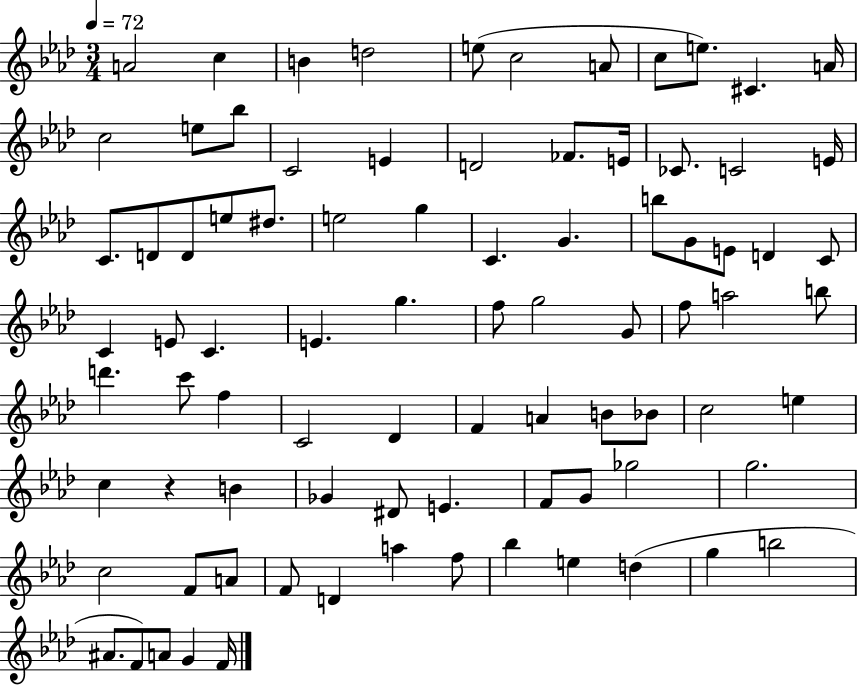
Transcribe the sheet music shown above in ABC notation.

X:1
T:
M:3/4
L:1/8
Q:1/4=72
K:Ab
=A4 c2 | =B2 =d4 | (=e c4 =A | c =e3/2) ^C3 =A/2 |
c4 =e b | C4 =E2 | =D4 _F3/2 =E/2 | _C3/2 =C4 =E/2 |
C3/2 =D =D =e ^d3/2 | =e4 g2 | C3 G3 | =b G =E =D2 C |
C2 =E C3 | =E3 g3 | f g4 G | f =a4 =b |
=d'3 c' f2 | C4 D2 | F2 =A2 =B _B | c4 =e2 |
c2 z2 =B2 | _G2 ^D =E3 | F G _g4 | g6 |
c4 F =A | F =D2 =a2 f | b2 =e2 (=d2 | g2 =b4 |
^A3/2 F) =A G2 F/2 |]